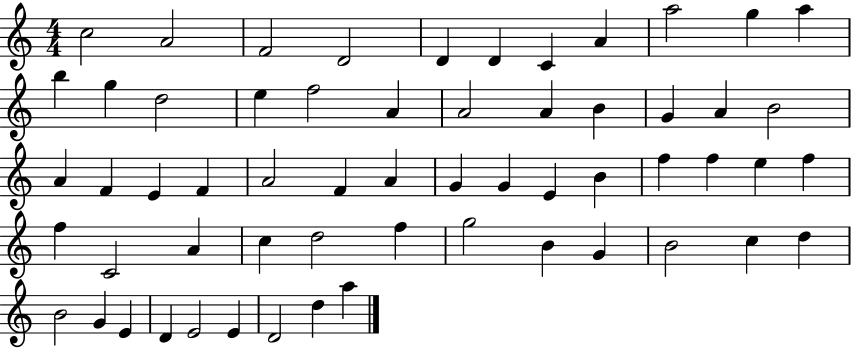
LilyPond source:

{
  \clef treble
  \numericTimeSignature
  \time 4/4
  \key c \major
  c''2 a'2 | f'2 d'2 | d'4 d'4 c'4 a'4 | a''2 g''4 a''4 | \break b''4 g''4 d''2 | e''4 f''2 a'4 | a'2 a'4 b'4 | g'4 a'4 b'2 | \break a'4 f'4 e'4 f'4 | a'2 f'4 a'4 | g'4 g'4 e'4 b'4 | f''4 f''4 e''4 f''4 | \break f''4 c'2 a'4 | c''4 d''2 f''4 | g''2 b'4 g'4 | b'2 c''4 d''4 | \break b'2 g'4 e'4 | d'4 e'2 e'4 | d'2 d''4 a''4 | \bar "|."
}